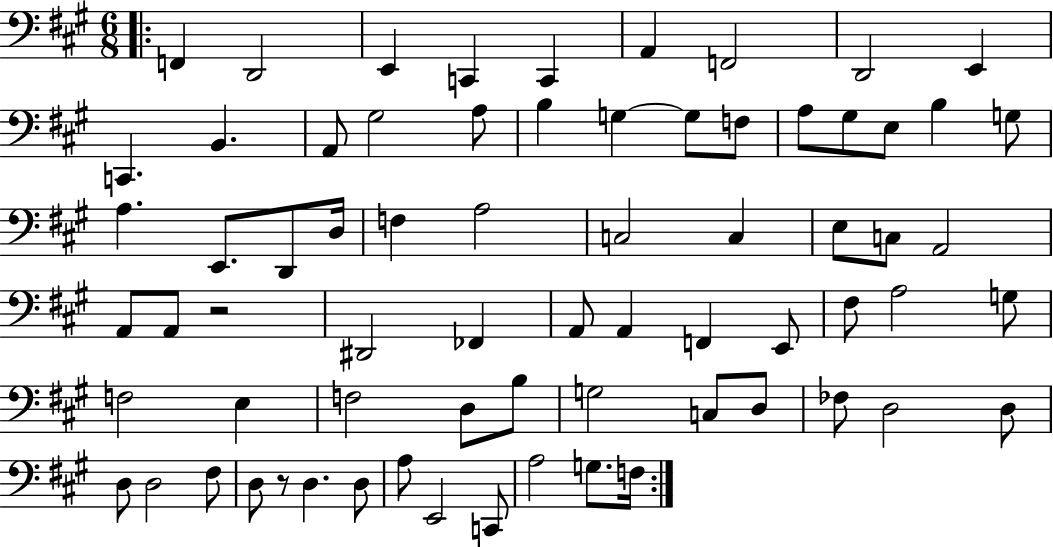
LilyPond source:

{
  \clef bass
  \numericTimeSignature
  \time 6/8
  \key a \major
  \repeat volta 2 { \bar ".|:" f,4 d,2 | e,4 c,4 c,4 | a,4 f,2 | d,2 e,4 | \break c,4. b,4. | a,8 gis2 a8 | b4 g4~ g8 f8 | a8 gis8 e8 b4 g8 | \break a4. e,8. d,8 d16 | f4 a2 | c2 c4 | e8 c8 a,2 | \break a,8 a,8 r2 | dis,2 fes,4 | a,8 a,4 f,4 e,8 | fis8 a2 g8 | \break f2 e4 | f2 d8 b8 | g2 c8 d8 | fes8 d2 d8 | \break d8 d2 fis8 | d8 r8 d4. d8 | a8 e,2 c,8 | a2 g8. f16 | \break }
}